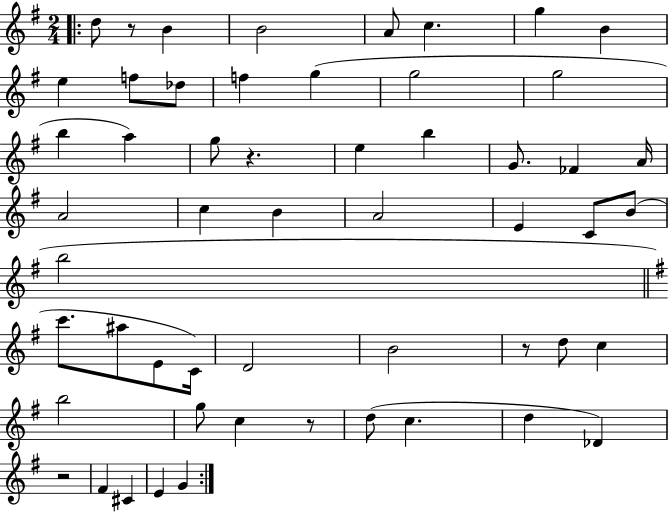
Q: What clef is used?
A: treble